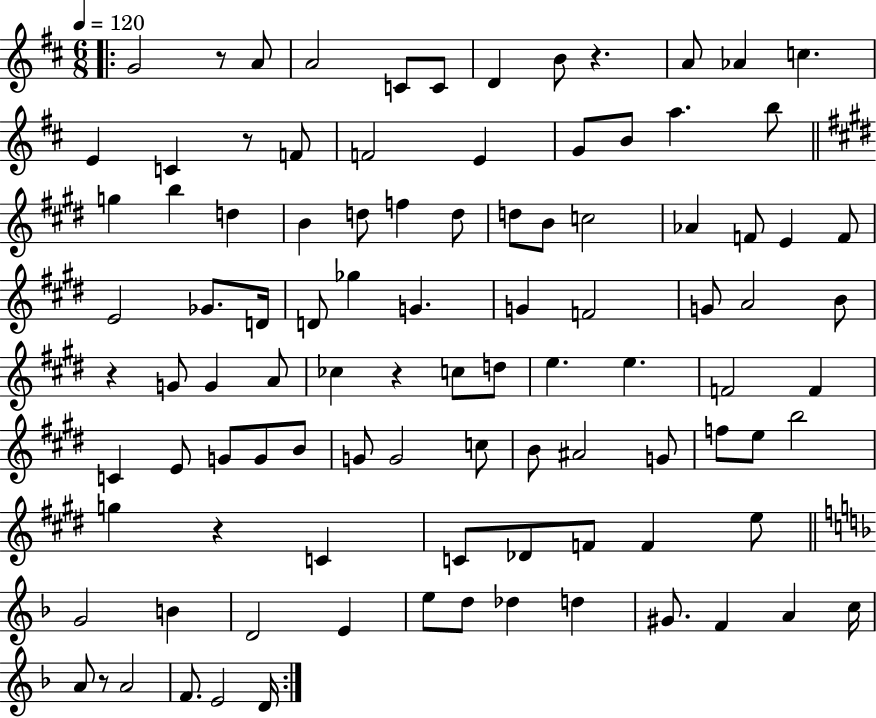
{
  \clef treble
  \numericTimeSignature
  \time 6/8
  \key d \major
  \tempo 4 = 120
  \repeat volta 2 { \bar ".|:" g'2 r8 a'8 | a'2 c'8 c'8 | d'4 b'8 r4. | a'8 aes'4 c''4. | \break e'4 c'4 r8 f'8 | f'2 e'4 | g'8 b'8 a''4. b''8 | \bar "||" \break \key e \major g''4 b''4 d''4 | b'4 d''8 f''4 d''8 | d''8 b'8 c''2 | aes'4 f'8 e'4 f'8 | \break e'2 ges'8. d'16 | d'8 ges''4 g'4. | g'4 f'2 | g'8 a'2 b'8 | \break r4 g'8 g'4 a'8 | ces''4 r4 c''8 d''8 | e''4. e''4. | f'2 f'4 | \break c'4 e'8 g'8 g'8 b'8 | g'8 g'2 c''8 | b'8 ais'2 g'8 | f''8 e''8 b''2 | \break g''4 r4 c'4 | c'8 des'8 f'8 f'4 e''8 | \bar "||" \break \key f \major g'2 b'4 | d'2 e'4 | e''8 d''8 des''4 d''4 | gis'8. f'4 a'4 c''16 | \break a'8 r8 a'2 | f'8. e'2 d'16 | }
}